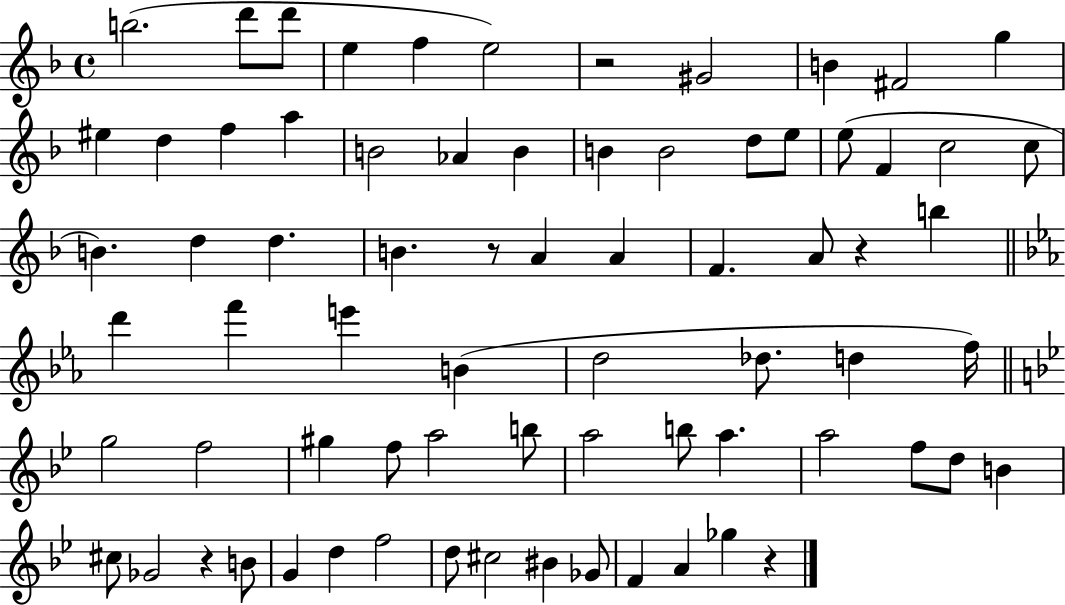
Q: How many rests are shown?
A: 5